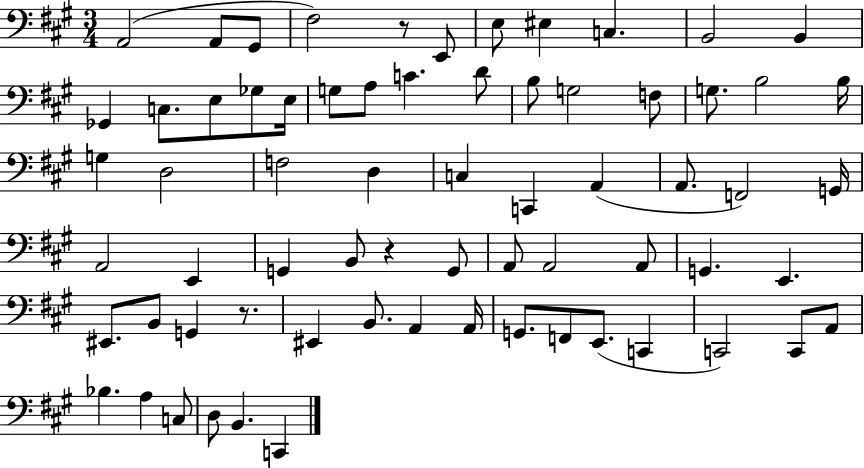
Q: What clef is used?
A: bass